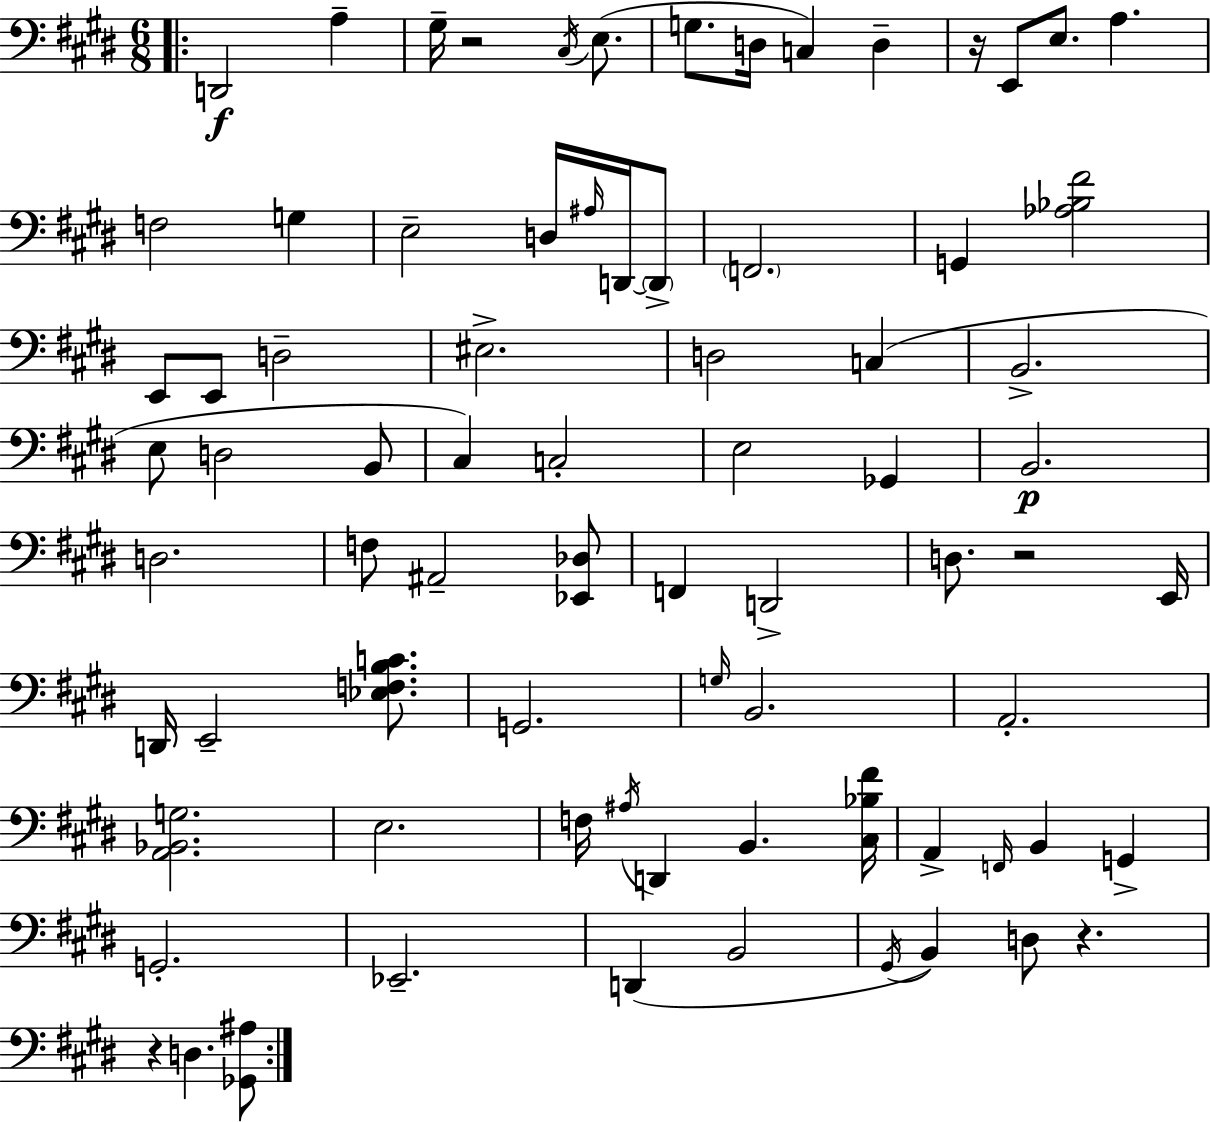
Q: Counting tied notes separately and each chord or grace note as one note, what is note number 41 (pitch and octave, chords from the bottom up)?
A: [Eb2,Db3]